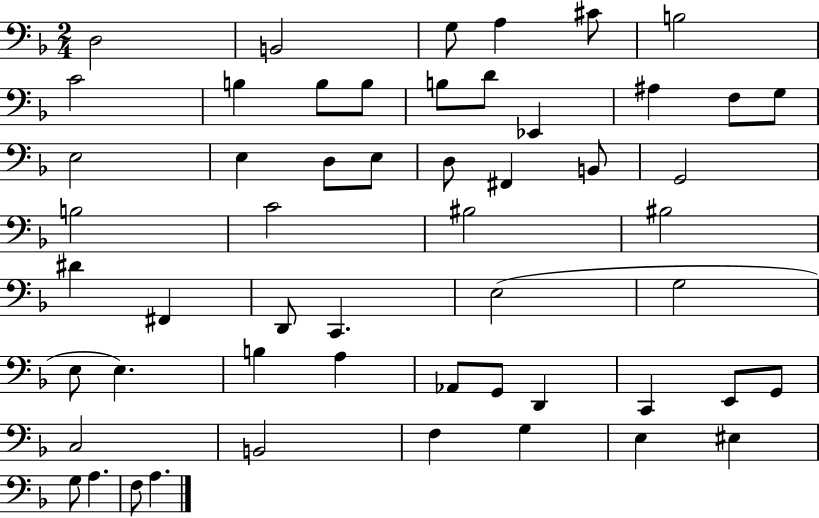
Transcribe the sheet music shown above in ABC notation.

X:1
T:
M:2/4
L:1/8
K:F clef=bass
D,4 | =B,,4 | G, A,2 ^C | =B,4 |
C4 | =B,2 =B, =B, | =B, D _E,,2 | ^A,2 F, G, |
E,4 | E,2 D, E, | D, ^F,,2 =B,, | G,,4 |
=B,4 | C4 | ^B,4 | ^B,4 |
^D2 ^F,,2 | D,, C,,3 | (E,4 | G,4 |
E, E,3) | =B,2 A,2 | _A,, G,, D,,2 | C,,2 E,, G,, |
C,4 | =B,,4 | F,2 G,2 | E,2 ^E,2 |
G, A,3 | F, A,3 |]